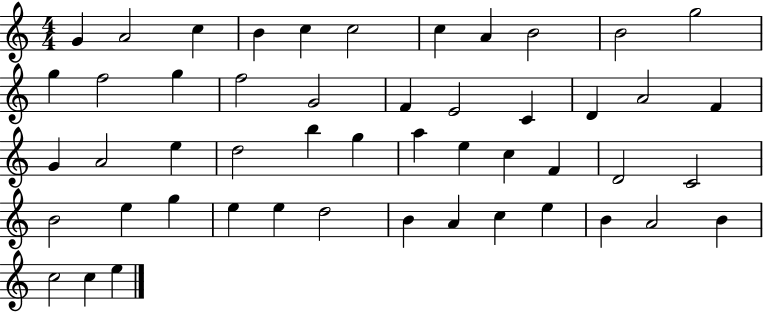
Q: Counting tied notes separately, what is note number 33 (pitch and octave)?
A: D4